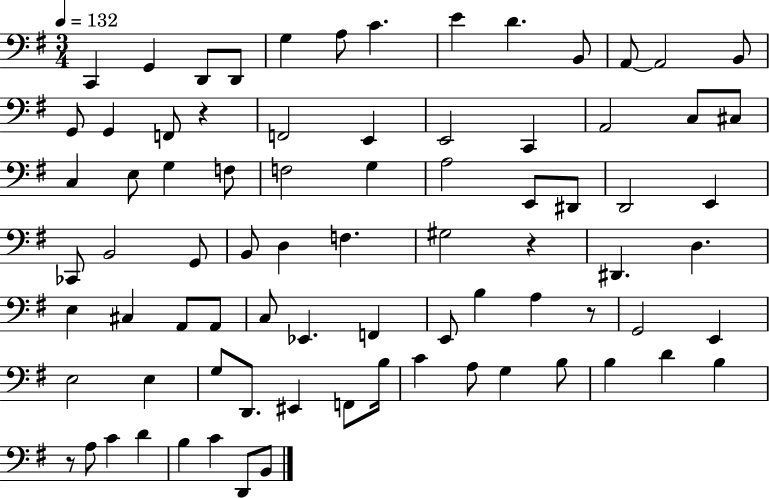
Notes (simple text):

C2/q G2/q D2/e D2/e G3/q A3/e C4/q. E4/q D4/q. B2/e A2/e A2/h B2/e G2/e G2/q F2/e R/q F2/h E2/q E2/h C2/q A2/h C3/e C#3/e C3/q E3/e G3/q F3/e F3/h G3/q A3/h E2/e D#2/e D2/h E2/q Cb2/e B2/h G2/e B2/e D3/q F3/q. G#3/h R/q D#2/q. D3/q. E3/q C#3/q A2/e A2/e C3/e Eb2/q. F2/q E2/e B3/q A3/q R/e G2/h E2/q E3/h E3/q G3/e D2/e. E#2/q F2/e B3/s C4/q A3/e G3/q B3/e B3/q D4/q B3/q R/e A3/e C4/q D4/q B3/q C4/q D2/e B2/e